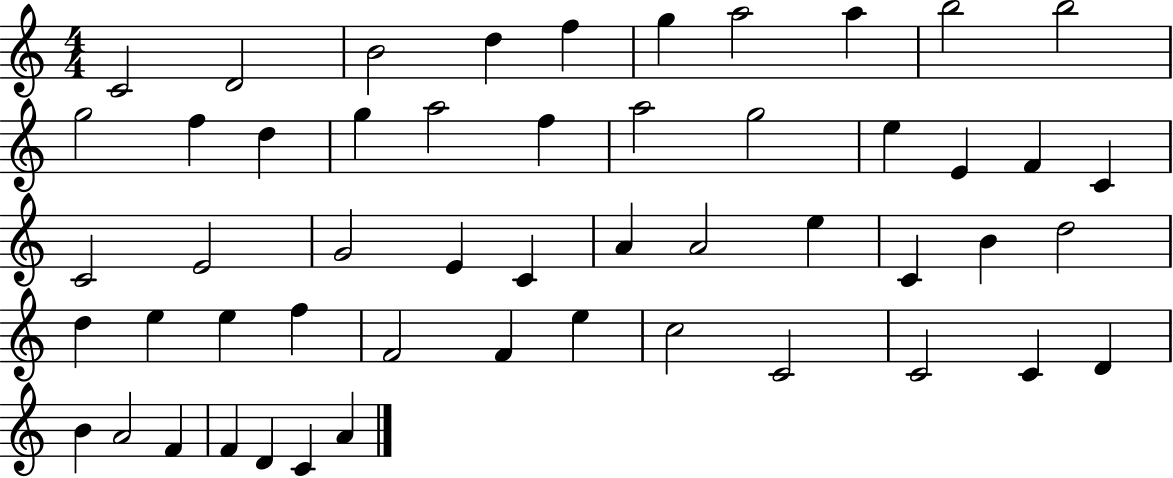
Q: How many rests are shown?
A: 0